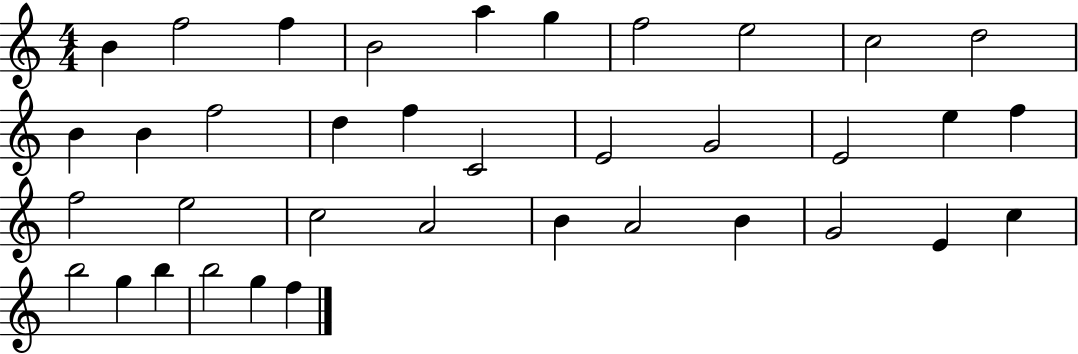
X:1
T:
M:4/4
L:1/8
K:C
B2 f4 f2 | B4 a2 g2 | f4 e4 | c4 d4 |
B2 B2 f4 | d2 f2 C4 | E4 G4 | E4 e2 f2 |
f4 e4 | c4 A4 | B2 A4 B2 | G4 E2 c2 |
b4 g2 b2 | b4 g2 f2 |]